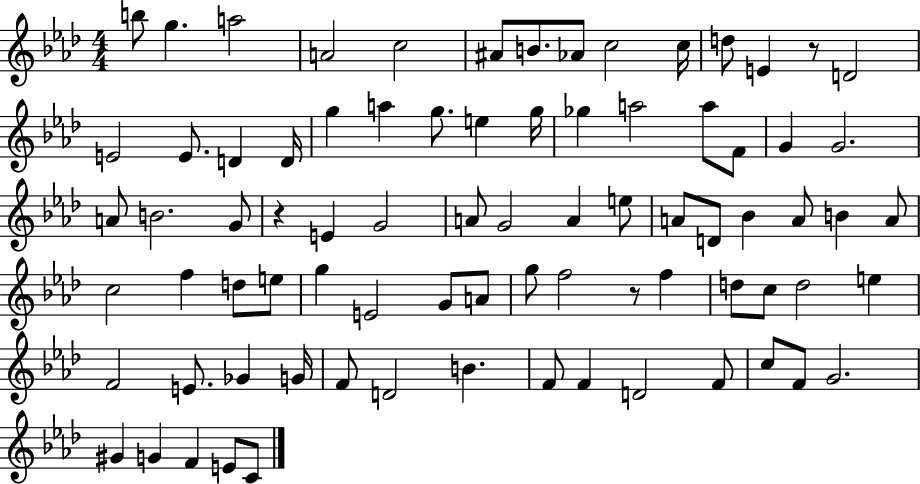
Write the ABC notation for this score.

X:1
T:
M:4/4
L:1/8
K:Ab
=b g3 =a4 | =A4 c4 | ^A =B3/2 _A c4 c/2 | =d =E2 z =D4 |
=E4 =E3/2 =D2 =D/2 | g2 =a2 g3/2 =e2 g/2 | _g2 =a4 =a F | G2 G6 |
=A =B6 G | z2 =E2 G4 | =A G4 =A2 =e | =A =D B2 =A =B2 =A |
c4 f2 =d =e | g2 =E4 G =A | g f4 z f2 | =d c =d4 =e2 |
F4 =E3/2 _G2 =G/2 | F =D4 =B3 | F F2 =D4 F | c F G6 |
^G2 =G2 F2 =E C |]